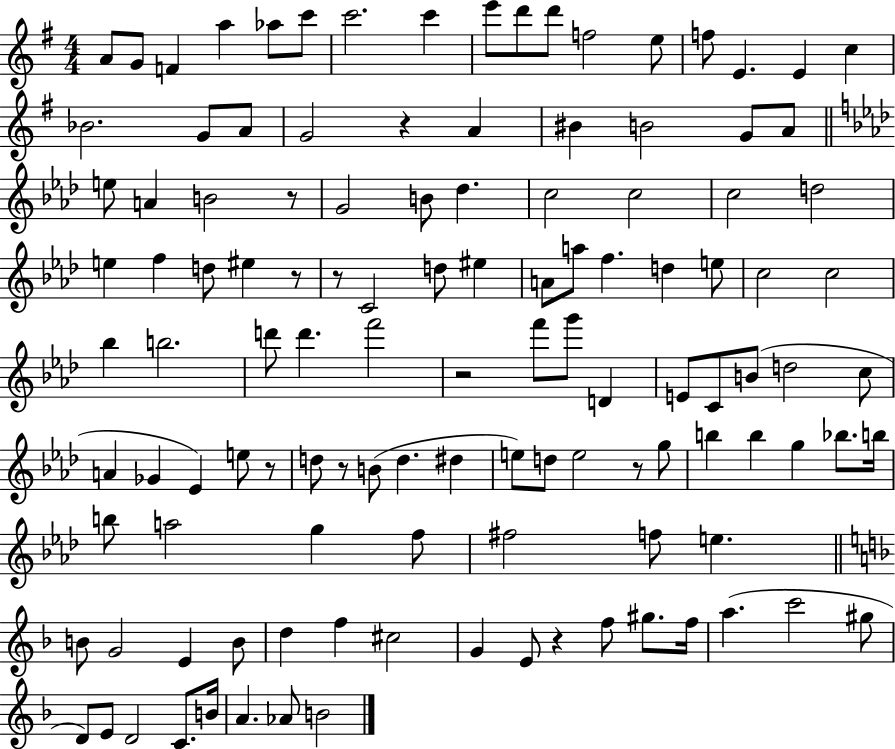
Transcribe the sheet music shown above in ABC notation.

X:1
T:
M:4/4
L:1/8
K:G
A G =F2 a2 _a c' | c'6 c'2 | e' d' d' =f4 e | =f E3 E2 c2 |
_B6 G A | G4 z2 A2 | ^B2 =B4 G A ||
K:Ab
=e =A2 =B4 z | G4 =B d3 | c4 c4 | c4 =d4 |
=e2 f2 =d ^e2 z | z C4 =d ^e2 | =A =a f3 =d2 =e | c4 c4 |
b2 =b6 | =d' =d'3 f'4 | z4 f' g' =D2 | =E C (=B =d4 c |
=A2 _G2 E2) =e z | =d z (=B =d3 ^d2 | =e) =d =e4 z g | =b2 =b2 g2 _b3/2 =b/2 |
=b =a4 g2 f | ^f4 =f =e3 ||
K:F
=B G4 E2 =B | d2 f2 ^c4 | G2 E z2 f ^g3/2 f/2 | (a3 c'4 ^g |
D) E D4 C3/2 =B/2 | A3 _A =B4 |]